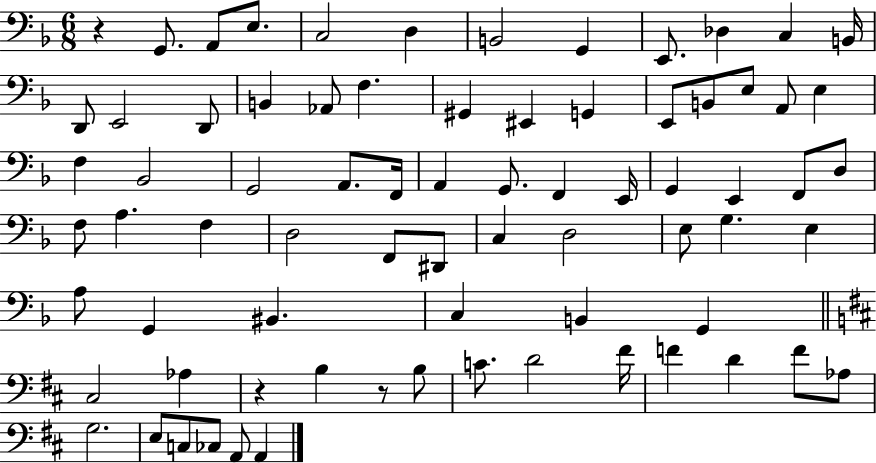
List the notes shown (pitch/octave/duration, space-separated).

R/q G2/e. A2/e E3/e. C3/h D3/q B2/h G2/q E2/e. Db3/q C3/q B2/s D2/e E2/h D2/e B2/q Ab2/e F3/q. G#2/q E#2/q G2/q E2/e B2/e E3/e A2/e E3/q F3/q Bb2/h G2/h A2/e. F2/s A2/q G2/e. F2/q E2/s G2/q E2/q F2/e D3/e F3/e A3/q. F3/q D3/h F2/e D#2/e C3/q D3/h E3/e G3/q. E3/q A3/e G2/q B#2/q. C3/q B2/q G2/q C#3/h Ab3/q R/q B3/q R/e B3/e C4/e. D4/h F#4/s F4/q D4/q F4/e Ab3/e G3/h. E3/e C3/e Cb3/e A2/e A2/q